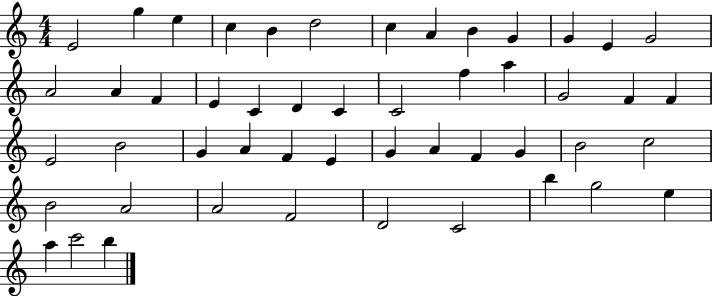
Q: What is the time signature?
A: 4/4